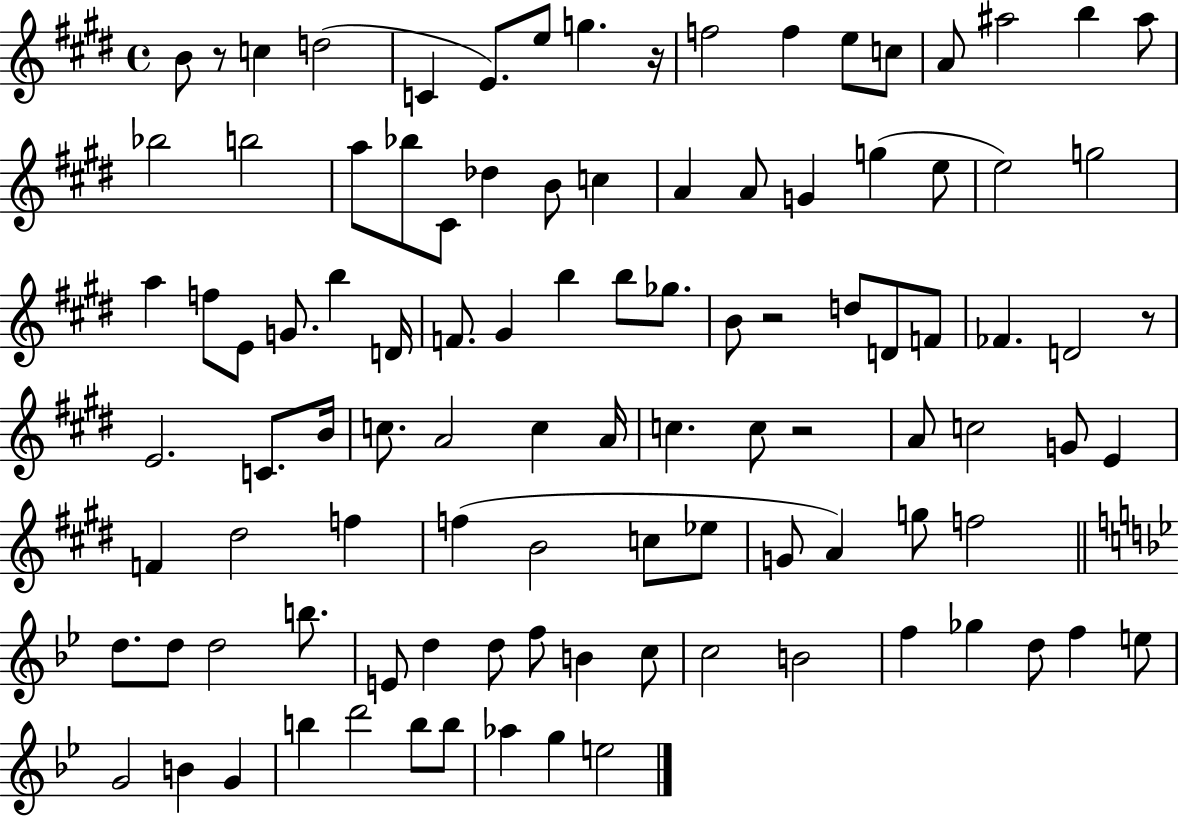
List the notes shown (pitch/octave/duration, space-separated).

B4/e R/e C5/q D5/h C4/q E4/e. E5/e G5/q. R/s F5/h F5/q E5/e C5/e A4/e A#5/h B5/q A#5/e Bb5/h B5/h A5/e Bb5/e C#4/e Db5/q B4/e C5/q A4/q A4/e G4/q G5/q E5/e E5/h G5/h A5/q F5/e E4/e G4/e. B5/q D4/s F4/e. G#4/q B5/q B5/e Gb5/e. B4/e R/h D5/e D4/e F4/e Fb4/q. D4/h R/e E4/h. C4/e. B4/s C5/e. A4/h C5/q A4/s C5/q. C5/e R/h A4/e C5/h G4/e E4/q F4/q D#5/h F5/q F5/q B4/h C5/e Eb5/e G4/e A4/q G5/e F5/h D5/e. D5/e D5/h B5/e. E4/e D5/q D5/e F5/e B4/q C5/e C5/h B4/h F5/q Gb5/q D5/e F5/q E5/e G4/h B4/q G4/q B5/q D6/h B5/e B5/e Ab5/q G5/q E5/h